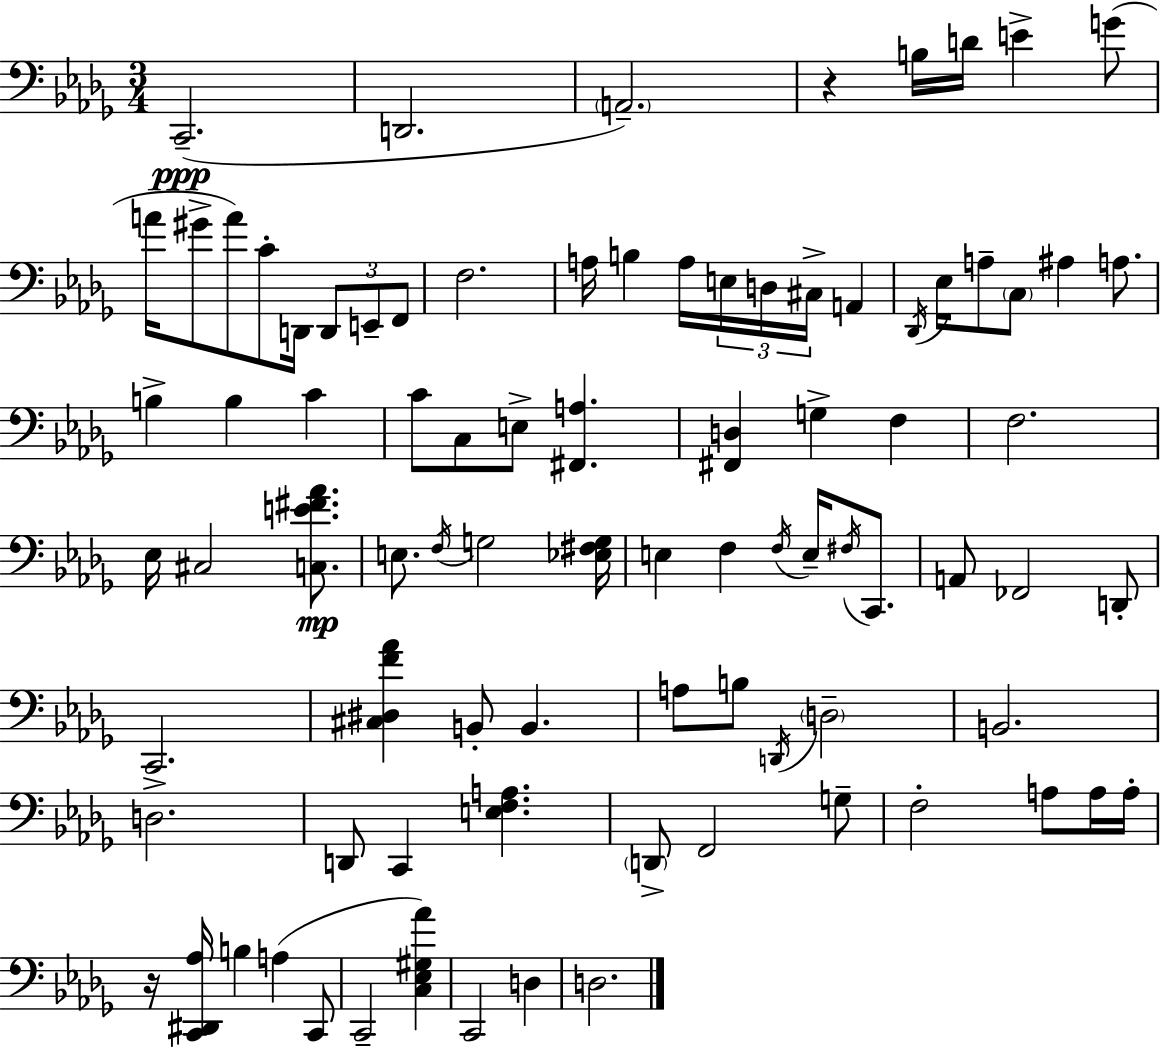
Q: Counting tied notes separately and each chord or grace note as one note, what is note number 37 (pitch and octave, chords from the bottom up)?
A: [F#2,D3]